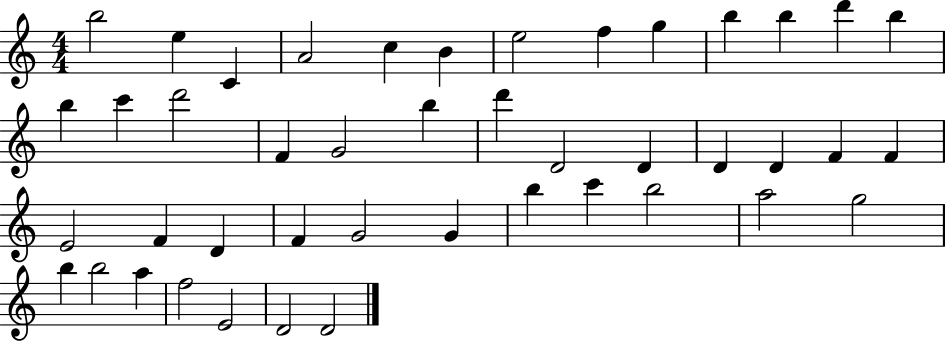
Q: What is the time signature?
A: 4/4